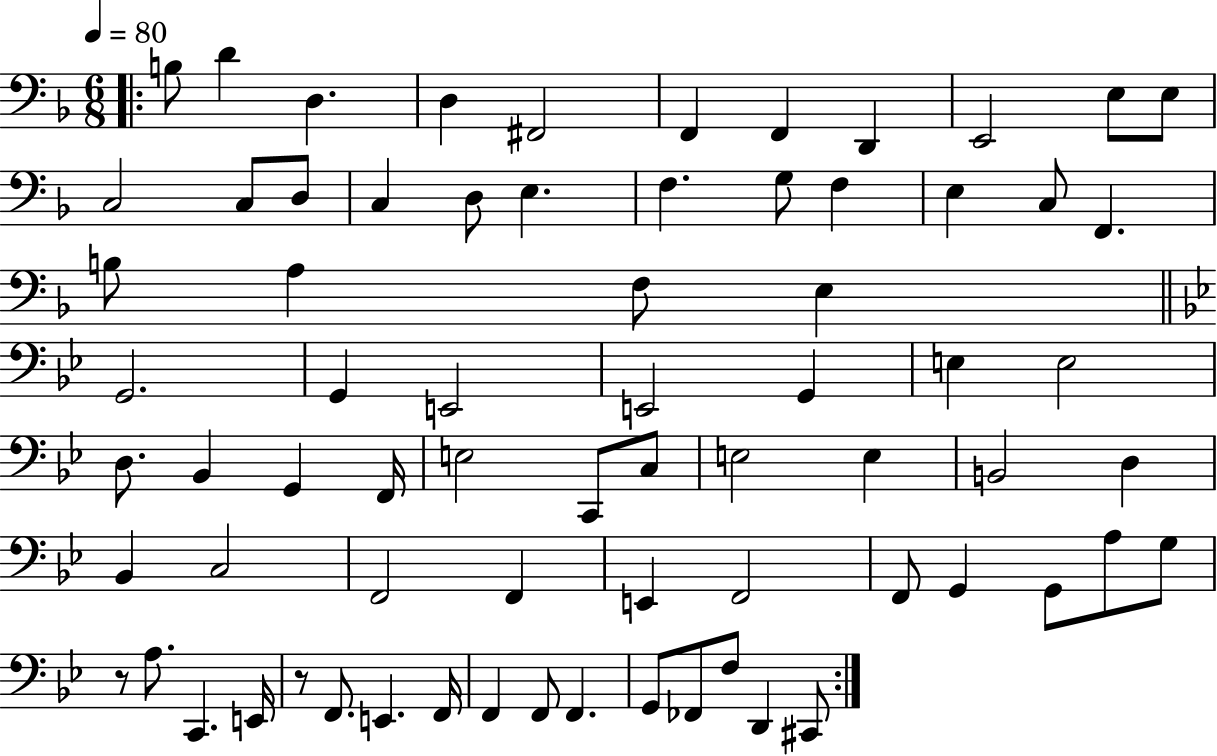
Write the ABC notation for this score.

X:1
T:
M:6/8
L:1/8
Q:1/4=80
K:F clef=bass
|: =B, D2 D,3 | D,2 ^F,,4 | F,,2 F,,2 D,,2 | E,,4 E, E, |
C,4 C, D, | C,2 D, E,3 | F,3 G, F,2 | E,2 C, F,,3 |
=B, A,2 F, E,2 ||
K:Bb clef=bass
G,,6 | G,,2 =E,,4 | =E,,4 G,,2 | =E,2 =E,4 |
D,3/2 B,,2 G,,2 F,,/2 | =E,4 C,, C, | =E,4 =E,2 | =B,,4 D,2 |
B,,2 C,4 | F,,4 F,,2 | =E,,2 F,,4 | F,, G,,2 G,, A, G, |
z A,3/2 C,,3 =E,,/2 | z F,,3/2 =E,,3 F,,/2 | F,,2 F,, F,,3 | G,, _F,, =F, D,,2 ^C,, :|